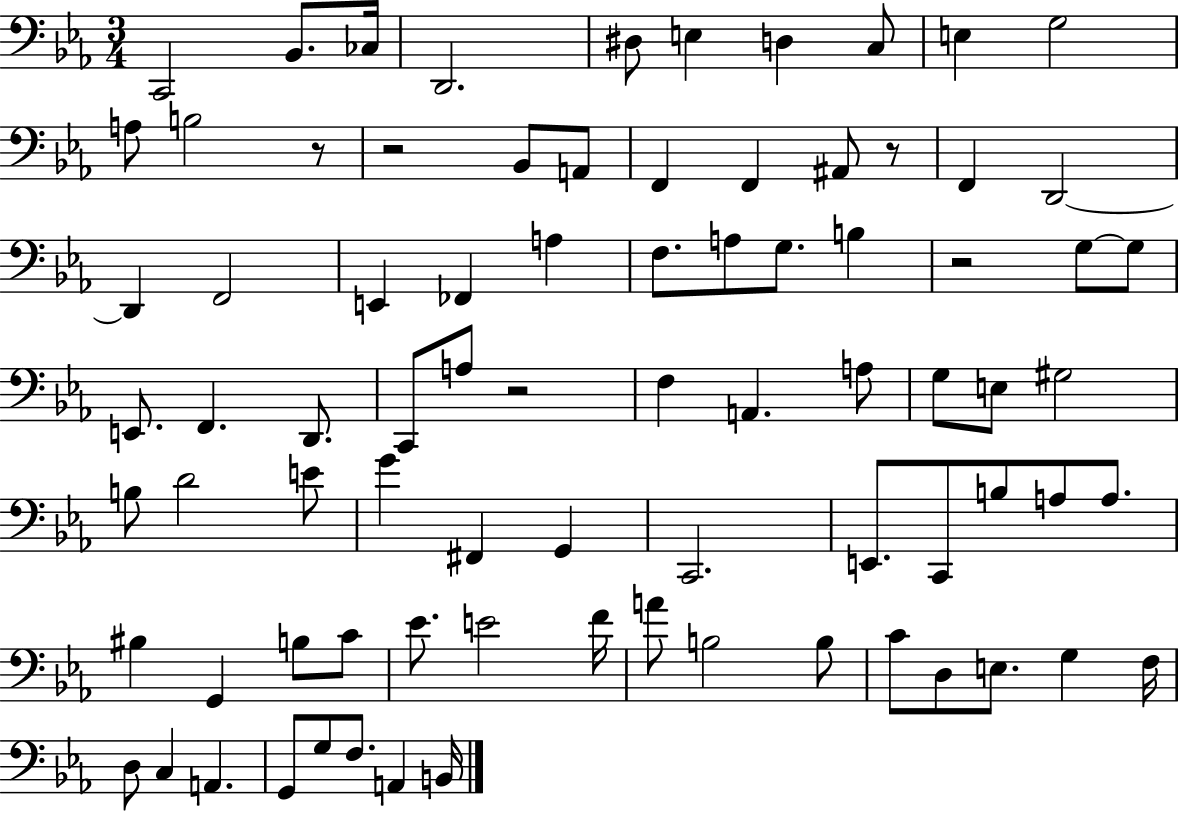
C2/h Bb2/e. Cb3/s D2/h. D#3/e E3/q D3/q C3/e E3/q G3/h A3/e B3/h R/e R/h Bb2/e A2/e F2/q F2/q A#2/e R/e F2/q D2/h D2/q F2/h E2/q Fb2/q A3/q F3/e. A3/e G3/e. B3/q R/h G3/e G3/e E2/e. F2/q. D2/e. C2/e A3/e R/h F3/q A2/q. A3/e G3/e E3/e G#3/h B3/e D4/h E4/e G4/q F#2/q G2/q C2/h. E2/e. C2/e B3/e A3/e A3/e. B#3/q G2/q B3/e C4/e Eb4/e. E4/h F4/s A4/e B3/h B3/e C4/e D3/e E3/e. G3/q F3/s D3/e C3/q A2/q. G2/e G3/e F3/e. A2/q B2/s